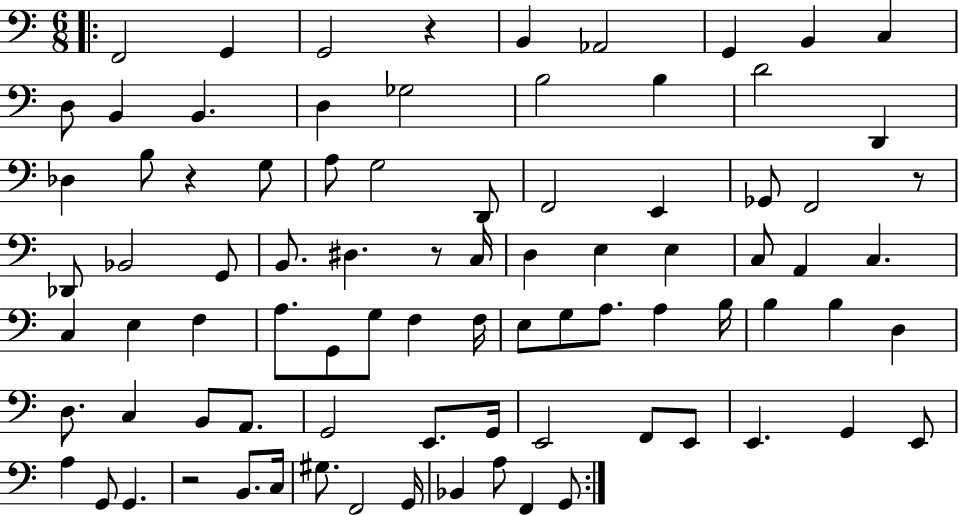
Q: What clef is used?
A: bass